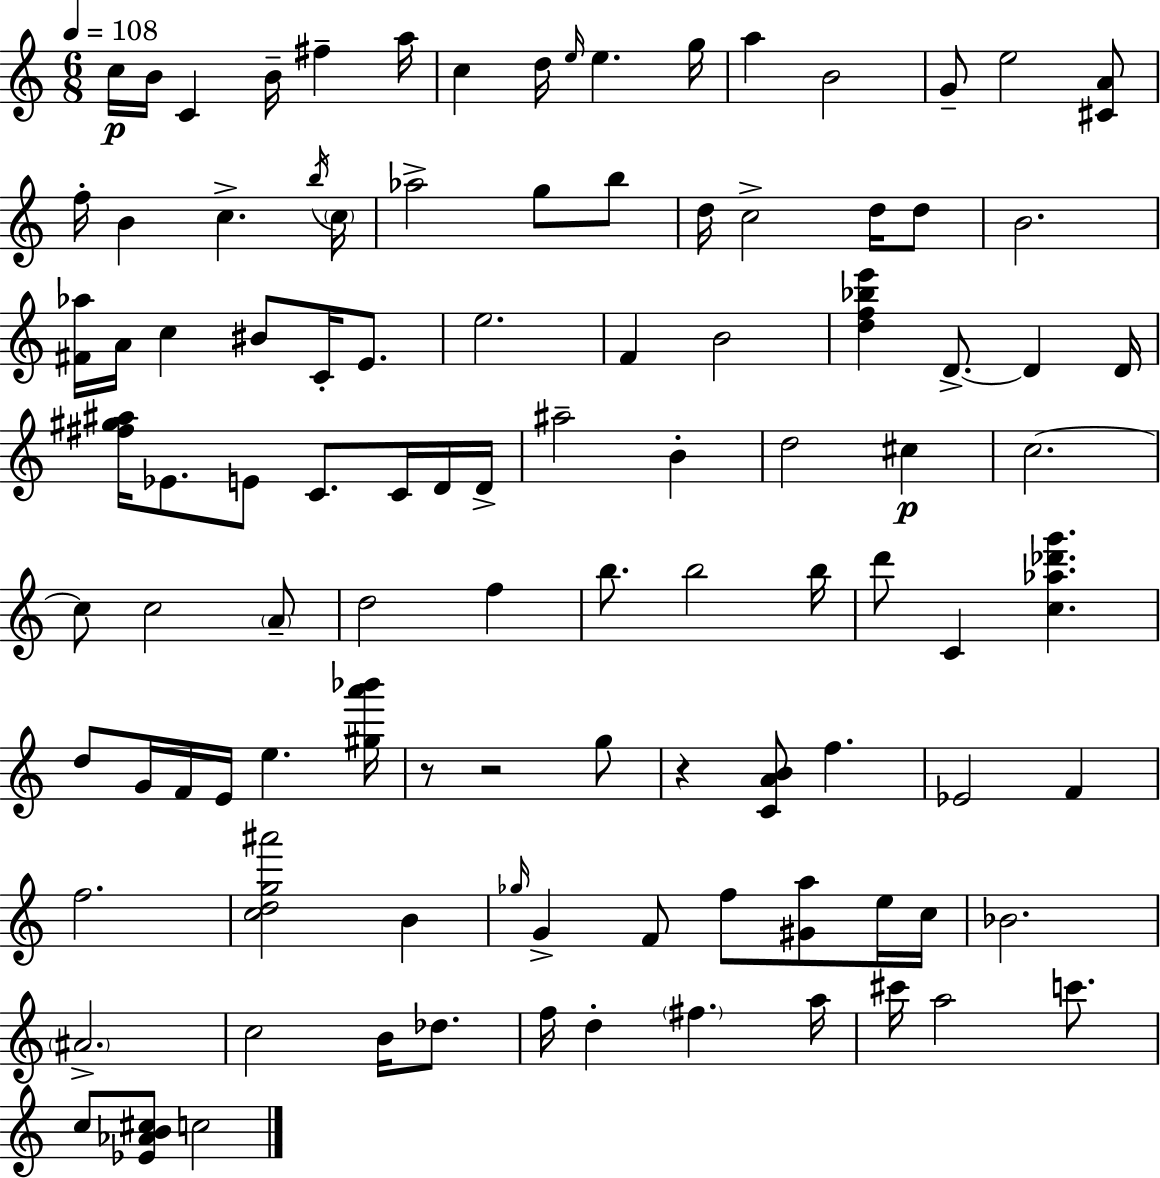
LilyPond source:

{
  \clef treble
  \numericTimeSignature
  \time 6/8
  \key c \major
  \tempo 4 = 108
  c''16\p b'16 c'4 b'16-- fis''4-- a''16 | c''4 d''16 \grace { e''16 } e''4. g''16 | a''4 b'2 | g'8-- e''2 <cis' a'>8 | \break f''16-. b'4 c''4.-> \acciaccatura { b''16 } \parenthesize c''16 | aes''2-> g''8 b''8 | d''16 c''2-> d''16 d''8 | b'2. | \break <fis' aes''>16 a'16 c''4 bis'8 c'16-. e'8. | e''2. | f'4 b'2 | <d'' f'' bes'' e'''>4 d'8.->~ d'4 d'16 | \break <fis'' gis'' ais''>16 ees'8. e'8 c'8. c'16 d'16 d'16-> | ais''2-- b'4-. | d''2 cis''4\p | c''2.~ | \break c''8 c''2 \parenthesize a'8-- | d''2 f''4 | b''8. b''2 b''16 | d'''8 c'4 <c'' aes'' des''' g'''>4. | \break d''8 g'16 f'16 e'16 e''4. <gis'' a''' bes'''>16 | r8 r2 g''8 | r4 <c' a' b'>8 f''4. | ees'2 f'4 | \break f''2. | <c'' d'' g'' ais'''>2 b'4 | \grace { ges''16 } g'4-> f'8 f''8 <gis' a''>8 e''16 c''16 | bes'2. | \break \parenthesize ais'2.-> | c''2 b'16 des''8. | f''16 d''4-. \parenthesize fis''4. a''16 | cis'''16 a''2 c'''8. | \break c''8 <ees' aes' b' cis''>8 c''2 | \bar "|."
}